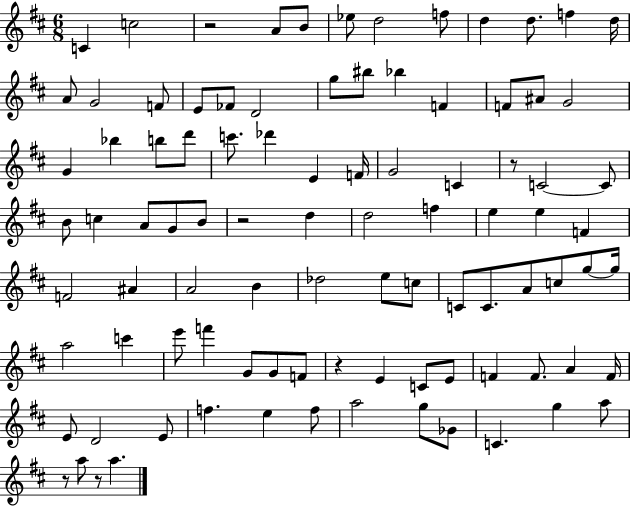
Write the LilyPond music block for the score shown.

{
  \clef treble
  \numericTimeSignature
  \time 6/8
  \key d \major
  c'4 c''2 | r2 a'8 b'8 | ees''8 d''2 f''8 | d''4 d''8. f''4 d''16 | \break a'8 g'2 f'8 | e'8 fes'8 d'2 | g''8 bis''8 bes''4 f'4 | f'8 ais'8 g'2 | \break g'4 bes''4 b''8 d'''8 | c'''8. des'''4 e'4 f'16 | g'2 c'4 | r8 c'2~ c'8 | \break b'8 c''4 a'8 g'8 b'8 | r2 d''4 | d''2 f''4 | e''4 e''4 f'4 | \break f'2 ais'4 | a'2 b'4 | des''2 e''8 c''8 | c'8 c'8. a'8 c''8 g''8~ g''16 | \break a''2 c'''4 | e'''8 f'''4 g'8 g'8 f'8 | r4 e'4 c'8 e'8 | f'4 f'8. a'4 f'16 | \break e'8 d'2 e'8 | f''4. e''4 f''8 | a''2 g''8 ges'8 | c'4. g''4 a''8 | \break r8 a''8 r8 a''4. | \bar "|."
}